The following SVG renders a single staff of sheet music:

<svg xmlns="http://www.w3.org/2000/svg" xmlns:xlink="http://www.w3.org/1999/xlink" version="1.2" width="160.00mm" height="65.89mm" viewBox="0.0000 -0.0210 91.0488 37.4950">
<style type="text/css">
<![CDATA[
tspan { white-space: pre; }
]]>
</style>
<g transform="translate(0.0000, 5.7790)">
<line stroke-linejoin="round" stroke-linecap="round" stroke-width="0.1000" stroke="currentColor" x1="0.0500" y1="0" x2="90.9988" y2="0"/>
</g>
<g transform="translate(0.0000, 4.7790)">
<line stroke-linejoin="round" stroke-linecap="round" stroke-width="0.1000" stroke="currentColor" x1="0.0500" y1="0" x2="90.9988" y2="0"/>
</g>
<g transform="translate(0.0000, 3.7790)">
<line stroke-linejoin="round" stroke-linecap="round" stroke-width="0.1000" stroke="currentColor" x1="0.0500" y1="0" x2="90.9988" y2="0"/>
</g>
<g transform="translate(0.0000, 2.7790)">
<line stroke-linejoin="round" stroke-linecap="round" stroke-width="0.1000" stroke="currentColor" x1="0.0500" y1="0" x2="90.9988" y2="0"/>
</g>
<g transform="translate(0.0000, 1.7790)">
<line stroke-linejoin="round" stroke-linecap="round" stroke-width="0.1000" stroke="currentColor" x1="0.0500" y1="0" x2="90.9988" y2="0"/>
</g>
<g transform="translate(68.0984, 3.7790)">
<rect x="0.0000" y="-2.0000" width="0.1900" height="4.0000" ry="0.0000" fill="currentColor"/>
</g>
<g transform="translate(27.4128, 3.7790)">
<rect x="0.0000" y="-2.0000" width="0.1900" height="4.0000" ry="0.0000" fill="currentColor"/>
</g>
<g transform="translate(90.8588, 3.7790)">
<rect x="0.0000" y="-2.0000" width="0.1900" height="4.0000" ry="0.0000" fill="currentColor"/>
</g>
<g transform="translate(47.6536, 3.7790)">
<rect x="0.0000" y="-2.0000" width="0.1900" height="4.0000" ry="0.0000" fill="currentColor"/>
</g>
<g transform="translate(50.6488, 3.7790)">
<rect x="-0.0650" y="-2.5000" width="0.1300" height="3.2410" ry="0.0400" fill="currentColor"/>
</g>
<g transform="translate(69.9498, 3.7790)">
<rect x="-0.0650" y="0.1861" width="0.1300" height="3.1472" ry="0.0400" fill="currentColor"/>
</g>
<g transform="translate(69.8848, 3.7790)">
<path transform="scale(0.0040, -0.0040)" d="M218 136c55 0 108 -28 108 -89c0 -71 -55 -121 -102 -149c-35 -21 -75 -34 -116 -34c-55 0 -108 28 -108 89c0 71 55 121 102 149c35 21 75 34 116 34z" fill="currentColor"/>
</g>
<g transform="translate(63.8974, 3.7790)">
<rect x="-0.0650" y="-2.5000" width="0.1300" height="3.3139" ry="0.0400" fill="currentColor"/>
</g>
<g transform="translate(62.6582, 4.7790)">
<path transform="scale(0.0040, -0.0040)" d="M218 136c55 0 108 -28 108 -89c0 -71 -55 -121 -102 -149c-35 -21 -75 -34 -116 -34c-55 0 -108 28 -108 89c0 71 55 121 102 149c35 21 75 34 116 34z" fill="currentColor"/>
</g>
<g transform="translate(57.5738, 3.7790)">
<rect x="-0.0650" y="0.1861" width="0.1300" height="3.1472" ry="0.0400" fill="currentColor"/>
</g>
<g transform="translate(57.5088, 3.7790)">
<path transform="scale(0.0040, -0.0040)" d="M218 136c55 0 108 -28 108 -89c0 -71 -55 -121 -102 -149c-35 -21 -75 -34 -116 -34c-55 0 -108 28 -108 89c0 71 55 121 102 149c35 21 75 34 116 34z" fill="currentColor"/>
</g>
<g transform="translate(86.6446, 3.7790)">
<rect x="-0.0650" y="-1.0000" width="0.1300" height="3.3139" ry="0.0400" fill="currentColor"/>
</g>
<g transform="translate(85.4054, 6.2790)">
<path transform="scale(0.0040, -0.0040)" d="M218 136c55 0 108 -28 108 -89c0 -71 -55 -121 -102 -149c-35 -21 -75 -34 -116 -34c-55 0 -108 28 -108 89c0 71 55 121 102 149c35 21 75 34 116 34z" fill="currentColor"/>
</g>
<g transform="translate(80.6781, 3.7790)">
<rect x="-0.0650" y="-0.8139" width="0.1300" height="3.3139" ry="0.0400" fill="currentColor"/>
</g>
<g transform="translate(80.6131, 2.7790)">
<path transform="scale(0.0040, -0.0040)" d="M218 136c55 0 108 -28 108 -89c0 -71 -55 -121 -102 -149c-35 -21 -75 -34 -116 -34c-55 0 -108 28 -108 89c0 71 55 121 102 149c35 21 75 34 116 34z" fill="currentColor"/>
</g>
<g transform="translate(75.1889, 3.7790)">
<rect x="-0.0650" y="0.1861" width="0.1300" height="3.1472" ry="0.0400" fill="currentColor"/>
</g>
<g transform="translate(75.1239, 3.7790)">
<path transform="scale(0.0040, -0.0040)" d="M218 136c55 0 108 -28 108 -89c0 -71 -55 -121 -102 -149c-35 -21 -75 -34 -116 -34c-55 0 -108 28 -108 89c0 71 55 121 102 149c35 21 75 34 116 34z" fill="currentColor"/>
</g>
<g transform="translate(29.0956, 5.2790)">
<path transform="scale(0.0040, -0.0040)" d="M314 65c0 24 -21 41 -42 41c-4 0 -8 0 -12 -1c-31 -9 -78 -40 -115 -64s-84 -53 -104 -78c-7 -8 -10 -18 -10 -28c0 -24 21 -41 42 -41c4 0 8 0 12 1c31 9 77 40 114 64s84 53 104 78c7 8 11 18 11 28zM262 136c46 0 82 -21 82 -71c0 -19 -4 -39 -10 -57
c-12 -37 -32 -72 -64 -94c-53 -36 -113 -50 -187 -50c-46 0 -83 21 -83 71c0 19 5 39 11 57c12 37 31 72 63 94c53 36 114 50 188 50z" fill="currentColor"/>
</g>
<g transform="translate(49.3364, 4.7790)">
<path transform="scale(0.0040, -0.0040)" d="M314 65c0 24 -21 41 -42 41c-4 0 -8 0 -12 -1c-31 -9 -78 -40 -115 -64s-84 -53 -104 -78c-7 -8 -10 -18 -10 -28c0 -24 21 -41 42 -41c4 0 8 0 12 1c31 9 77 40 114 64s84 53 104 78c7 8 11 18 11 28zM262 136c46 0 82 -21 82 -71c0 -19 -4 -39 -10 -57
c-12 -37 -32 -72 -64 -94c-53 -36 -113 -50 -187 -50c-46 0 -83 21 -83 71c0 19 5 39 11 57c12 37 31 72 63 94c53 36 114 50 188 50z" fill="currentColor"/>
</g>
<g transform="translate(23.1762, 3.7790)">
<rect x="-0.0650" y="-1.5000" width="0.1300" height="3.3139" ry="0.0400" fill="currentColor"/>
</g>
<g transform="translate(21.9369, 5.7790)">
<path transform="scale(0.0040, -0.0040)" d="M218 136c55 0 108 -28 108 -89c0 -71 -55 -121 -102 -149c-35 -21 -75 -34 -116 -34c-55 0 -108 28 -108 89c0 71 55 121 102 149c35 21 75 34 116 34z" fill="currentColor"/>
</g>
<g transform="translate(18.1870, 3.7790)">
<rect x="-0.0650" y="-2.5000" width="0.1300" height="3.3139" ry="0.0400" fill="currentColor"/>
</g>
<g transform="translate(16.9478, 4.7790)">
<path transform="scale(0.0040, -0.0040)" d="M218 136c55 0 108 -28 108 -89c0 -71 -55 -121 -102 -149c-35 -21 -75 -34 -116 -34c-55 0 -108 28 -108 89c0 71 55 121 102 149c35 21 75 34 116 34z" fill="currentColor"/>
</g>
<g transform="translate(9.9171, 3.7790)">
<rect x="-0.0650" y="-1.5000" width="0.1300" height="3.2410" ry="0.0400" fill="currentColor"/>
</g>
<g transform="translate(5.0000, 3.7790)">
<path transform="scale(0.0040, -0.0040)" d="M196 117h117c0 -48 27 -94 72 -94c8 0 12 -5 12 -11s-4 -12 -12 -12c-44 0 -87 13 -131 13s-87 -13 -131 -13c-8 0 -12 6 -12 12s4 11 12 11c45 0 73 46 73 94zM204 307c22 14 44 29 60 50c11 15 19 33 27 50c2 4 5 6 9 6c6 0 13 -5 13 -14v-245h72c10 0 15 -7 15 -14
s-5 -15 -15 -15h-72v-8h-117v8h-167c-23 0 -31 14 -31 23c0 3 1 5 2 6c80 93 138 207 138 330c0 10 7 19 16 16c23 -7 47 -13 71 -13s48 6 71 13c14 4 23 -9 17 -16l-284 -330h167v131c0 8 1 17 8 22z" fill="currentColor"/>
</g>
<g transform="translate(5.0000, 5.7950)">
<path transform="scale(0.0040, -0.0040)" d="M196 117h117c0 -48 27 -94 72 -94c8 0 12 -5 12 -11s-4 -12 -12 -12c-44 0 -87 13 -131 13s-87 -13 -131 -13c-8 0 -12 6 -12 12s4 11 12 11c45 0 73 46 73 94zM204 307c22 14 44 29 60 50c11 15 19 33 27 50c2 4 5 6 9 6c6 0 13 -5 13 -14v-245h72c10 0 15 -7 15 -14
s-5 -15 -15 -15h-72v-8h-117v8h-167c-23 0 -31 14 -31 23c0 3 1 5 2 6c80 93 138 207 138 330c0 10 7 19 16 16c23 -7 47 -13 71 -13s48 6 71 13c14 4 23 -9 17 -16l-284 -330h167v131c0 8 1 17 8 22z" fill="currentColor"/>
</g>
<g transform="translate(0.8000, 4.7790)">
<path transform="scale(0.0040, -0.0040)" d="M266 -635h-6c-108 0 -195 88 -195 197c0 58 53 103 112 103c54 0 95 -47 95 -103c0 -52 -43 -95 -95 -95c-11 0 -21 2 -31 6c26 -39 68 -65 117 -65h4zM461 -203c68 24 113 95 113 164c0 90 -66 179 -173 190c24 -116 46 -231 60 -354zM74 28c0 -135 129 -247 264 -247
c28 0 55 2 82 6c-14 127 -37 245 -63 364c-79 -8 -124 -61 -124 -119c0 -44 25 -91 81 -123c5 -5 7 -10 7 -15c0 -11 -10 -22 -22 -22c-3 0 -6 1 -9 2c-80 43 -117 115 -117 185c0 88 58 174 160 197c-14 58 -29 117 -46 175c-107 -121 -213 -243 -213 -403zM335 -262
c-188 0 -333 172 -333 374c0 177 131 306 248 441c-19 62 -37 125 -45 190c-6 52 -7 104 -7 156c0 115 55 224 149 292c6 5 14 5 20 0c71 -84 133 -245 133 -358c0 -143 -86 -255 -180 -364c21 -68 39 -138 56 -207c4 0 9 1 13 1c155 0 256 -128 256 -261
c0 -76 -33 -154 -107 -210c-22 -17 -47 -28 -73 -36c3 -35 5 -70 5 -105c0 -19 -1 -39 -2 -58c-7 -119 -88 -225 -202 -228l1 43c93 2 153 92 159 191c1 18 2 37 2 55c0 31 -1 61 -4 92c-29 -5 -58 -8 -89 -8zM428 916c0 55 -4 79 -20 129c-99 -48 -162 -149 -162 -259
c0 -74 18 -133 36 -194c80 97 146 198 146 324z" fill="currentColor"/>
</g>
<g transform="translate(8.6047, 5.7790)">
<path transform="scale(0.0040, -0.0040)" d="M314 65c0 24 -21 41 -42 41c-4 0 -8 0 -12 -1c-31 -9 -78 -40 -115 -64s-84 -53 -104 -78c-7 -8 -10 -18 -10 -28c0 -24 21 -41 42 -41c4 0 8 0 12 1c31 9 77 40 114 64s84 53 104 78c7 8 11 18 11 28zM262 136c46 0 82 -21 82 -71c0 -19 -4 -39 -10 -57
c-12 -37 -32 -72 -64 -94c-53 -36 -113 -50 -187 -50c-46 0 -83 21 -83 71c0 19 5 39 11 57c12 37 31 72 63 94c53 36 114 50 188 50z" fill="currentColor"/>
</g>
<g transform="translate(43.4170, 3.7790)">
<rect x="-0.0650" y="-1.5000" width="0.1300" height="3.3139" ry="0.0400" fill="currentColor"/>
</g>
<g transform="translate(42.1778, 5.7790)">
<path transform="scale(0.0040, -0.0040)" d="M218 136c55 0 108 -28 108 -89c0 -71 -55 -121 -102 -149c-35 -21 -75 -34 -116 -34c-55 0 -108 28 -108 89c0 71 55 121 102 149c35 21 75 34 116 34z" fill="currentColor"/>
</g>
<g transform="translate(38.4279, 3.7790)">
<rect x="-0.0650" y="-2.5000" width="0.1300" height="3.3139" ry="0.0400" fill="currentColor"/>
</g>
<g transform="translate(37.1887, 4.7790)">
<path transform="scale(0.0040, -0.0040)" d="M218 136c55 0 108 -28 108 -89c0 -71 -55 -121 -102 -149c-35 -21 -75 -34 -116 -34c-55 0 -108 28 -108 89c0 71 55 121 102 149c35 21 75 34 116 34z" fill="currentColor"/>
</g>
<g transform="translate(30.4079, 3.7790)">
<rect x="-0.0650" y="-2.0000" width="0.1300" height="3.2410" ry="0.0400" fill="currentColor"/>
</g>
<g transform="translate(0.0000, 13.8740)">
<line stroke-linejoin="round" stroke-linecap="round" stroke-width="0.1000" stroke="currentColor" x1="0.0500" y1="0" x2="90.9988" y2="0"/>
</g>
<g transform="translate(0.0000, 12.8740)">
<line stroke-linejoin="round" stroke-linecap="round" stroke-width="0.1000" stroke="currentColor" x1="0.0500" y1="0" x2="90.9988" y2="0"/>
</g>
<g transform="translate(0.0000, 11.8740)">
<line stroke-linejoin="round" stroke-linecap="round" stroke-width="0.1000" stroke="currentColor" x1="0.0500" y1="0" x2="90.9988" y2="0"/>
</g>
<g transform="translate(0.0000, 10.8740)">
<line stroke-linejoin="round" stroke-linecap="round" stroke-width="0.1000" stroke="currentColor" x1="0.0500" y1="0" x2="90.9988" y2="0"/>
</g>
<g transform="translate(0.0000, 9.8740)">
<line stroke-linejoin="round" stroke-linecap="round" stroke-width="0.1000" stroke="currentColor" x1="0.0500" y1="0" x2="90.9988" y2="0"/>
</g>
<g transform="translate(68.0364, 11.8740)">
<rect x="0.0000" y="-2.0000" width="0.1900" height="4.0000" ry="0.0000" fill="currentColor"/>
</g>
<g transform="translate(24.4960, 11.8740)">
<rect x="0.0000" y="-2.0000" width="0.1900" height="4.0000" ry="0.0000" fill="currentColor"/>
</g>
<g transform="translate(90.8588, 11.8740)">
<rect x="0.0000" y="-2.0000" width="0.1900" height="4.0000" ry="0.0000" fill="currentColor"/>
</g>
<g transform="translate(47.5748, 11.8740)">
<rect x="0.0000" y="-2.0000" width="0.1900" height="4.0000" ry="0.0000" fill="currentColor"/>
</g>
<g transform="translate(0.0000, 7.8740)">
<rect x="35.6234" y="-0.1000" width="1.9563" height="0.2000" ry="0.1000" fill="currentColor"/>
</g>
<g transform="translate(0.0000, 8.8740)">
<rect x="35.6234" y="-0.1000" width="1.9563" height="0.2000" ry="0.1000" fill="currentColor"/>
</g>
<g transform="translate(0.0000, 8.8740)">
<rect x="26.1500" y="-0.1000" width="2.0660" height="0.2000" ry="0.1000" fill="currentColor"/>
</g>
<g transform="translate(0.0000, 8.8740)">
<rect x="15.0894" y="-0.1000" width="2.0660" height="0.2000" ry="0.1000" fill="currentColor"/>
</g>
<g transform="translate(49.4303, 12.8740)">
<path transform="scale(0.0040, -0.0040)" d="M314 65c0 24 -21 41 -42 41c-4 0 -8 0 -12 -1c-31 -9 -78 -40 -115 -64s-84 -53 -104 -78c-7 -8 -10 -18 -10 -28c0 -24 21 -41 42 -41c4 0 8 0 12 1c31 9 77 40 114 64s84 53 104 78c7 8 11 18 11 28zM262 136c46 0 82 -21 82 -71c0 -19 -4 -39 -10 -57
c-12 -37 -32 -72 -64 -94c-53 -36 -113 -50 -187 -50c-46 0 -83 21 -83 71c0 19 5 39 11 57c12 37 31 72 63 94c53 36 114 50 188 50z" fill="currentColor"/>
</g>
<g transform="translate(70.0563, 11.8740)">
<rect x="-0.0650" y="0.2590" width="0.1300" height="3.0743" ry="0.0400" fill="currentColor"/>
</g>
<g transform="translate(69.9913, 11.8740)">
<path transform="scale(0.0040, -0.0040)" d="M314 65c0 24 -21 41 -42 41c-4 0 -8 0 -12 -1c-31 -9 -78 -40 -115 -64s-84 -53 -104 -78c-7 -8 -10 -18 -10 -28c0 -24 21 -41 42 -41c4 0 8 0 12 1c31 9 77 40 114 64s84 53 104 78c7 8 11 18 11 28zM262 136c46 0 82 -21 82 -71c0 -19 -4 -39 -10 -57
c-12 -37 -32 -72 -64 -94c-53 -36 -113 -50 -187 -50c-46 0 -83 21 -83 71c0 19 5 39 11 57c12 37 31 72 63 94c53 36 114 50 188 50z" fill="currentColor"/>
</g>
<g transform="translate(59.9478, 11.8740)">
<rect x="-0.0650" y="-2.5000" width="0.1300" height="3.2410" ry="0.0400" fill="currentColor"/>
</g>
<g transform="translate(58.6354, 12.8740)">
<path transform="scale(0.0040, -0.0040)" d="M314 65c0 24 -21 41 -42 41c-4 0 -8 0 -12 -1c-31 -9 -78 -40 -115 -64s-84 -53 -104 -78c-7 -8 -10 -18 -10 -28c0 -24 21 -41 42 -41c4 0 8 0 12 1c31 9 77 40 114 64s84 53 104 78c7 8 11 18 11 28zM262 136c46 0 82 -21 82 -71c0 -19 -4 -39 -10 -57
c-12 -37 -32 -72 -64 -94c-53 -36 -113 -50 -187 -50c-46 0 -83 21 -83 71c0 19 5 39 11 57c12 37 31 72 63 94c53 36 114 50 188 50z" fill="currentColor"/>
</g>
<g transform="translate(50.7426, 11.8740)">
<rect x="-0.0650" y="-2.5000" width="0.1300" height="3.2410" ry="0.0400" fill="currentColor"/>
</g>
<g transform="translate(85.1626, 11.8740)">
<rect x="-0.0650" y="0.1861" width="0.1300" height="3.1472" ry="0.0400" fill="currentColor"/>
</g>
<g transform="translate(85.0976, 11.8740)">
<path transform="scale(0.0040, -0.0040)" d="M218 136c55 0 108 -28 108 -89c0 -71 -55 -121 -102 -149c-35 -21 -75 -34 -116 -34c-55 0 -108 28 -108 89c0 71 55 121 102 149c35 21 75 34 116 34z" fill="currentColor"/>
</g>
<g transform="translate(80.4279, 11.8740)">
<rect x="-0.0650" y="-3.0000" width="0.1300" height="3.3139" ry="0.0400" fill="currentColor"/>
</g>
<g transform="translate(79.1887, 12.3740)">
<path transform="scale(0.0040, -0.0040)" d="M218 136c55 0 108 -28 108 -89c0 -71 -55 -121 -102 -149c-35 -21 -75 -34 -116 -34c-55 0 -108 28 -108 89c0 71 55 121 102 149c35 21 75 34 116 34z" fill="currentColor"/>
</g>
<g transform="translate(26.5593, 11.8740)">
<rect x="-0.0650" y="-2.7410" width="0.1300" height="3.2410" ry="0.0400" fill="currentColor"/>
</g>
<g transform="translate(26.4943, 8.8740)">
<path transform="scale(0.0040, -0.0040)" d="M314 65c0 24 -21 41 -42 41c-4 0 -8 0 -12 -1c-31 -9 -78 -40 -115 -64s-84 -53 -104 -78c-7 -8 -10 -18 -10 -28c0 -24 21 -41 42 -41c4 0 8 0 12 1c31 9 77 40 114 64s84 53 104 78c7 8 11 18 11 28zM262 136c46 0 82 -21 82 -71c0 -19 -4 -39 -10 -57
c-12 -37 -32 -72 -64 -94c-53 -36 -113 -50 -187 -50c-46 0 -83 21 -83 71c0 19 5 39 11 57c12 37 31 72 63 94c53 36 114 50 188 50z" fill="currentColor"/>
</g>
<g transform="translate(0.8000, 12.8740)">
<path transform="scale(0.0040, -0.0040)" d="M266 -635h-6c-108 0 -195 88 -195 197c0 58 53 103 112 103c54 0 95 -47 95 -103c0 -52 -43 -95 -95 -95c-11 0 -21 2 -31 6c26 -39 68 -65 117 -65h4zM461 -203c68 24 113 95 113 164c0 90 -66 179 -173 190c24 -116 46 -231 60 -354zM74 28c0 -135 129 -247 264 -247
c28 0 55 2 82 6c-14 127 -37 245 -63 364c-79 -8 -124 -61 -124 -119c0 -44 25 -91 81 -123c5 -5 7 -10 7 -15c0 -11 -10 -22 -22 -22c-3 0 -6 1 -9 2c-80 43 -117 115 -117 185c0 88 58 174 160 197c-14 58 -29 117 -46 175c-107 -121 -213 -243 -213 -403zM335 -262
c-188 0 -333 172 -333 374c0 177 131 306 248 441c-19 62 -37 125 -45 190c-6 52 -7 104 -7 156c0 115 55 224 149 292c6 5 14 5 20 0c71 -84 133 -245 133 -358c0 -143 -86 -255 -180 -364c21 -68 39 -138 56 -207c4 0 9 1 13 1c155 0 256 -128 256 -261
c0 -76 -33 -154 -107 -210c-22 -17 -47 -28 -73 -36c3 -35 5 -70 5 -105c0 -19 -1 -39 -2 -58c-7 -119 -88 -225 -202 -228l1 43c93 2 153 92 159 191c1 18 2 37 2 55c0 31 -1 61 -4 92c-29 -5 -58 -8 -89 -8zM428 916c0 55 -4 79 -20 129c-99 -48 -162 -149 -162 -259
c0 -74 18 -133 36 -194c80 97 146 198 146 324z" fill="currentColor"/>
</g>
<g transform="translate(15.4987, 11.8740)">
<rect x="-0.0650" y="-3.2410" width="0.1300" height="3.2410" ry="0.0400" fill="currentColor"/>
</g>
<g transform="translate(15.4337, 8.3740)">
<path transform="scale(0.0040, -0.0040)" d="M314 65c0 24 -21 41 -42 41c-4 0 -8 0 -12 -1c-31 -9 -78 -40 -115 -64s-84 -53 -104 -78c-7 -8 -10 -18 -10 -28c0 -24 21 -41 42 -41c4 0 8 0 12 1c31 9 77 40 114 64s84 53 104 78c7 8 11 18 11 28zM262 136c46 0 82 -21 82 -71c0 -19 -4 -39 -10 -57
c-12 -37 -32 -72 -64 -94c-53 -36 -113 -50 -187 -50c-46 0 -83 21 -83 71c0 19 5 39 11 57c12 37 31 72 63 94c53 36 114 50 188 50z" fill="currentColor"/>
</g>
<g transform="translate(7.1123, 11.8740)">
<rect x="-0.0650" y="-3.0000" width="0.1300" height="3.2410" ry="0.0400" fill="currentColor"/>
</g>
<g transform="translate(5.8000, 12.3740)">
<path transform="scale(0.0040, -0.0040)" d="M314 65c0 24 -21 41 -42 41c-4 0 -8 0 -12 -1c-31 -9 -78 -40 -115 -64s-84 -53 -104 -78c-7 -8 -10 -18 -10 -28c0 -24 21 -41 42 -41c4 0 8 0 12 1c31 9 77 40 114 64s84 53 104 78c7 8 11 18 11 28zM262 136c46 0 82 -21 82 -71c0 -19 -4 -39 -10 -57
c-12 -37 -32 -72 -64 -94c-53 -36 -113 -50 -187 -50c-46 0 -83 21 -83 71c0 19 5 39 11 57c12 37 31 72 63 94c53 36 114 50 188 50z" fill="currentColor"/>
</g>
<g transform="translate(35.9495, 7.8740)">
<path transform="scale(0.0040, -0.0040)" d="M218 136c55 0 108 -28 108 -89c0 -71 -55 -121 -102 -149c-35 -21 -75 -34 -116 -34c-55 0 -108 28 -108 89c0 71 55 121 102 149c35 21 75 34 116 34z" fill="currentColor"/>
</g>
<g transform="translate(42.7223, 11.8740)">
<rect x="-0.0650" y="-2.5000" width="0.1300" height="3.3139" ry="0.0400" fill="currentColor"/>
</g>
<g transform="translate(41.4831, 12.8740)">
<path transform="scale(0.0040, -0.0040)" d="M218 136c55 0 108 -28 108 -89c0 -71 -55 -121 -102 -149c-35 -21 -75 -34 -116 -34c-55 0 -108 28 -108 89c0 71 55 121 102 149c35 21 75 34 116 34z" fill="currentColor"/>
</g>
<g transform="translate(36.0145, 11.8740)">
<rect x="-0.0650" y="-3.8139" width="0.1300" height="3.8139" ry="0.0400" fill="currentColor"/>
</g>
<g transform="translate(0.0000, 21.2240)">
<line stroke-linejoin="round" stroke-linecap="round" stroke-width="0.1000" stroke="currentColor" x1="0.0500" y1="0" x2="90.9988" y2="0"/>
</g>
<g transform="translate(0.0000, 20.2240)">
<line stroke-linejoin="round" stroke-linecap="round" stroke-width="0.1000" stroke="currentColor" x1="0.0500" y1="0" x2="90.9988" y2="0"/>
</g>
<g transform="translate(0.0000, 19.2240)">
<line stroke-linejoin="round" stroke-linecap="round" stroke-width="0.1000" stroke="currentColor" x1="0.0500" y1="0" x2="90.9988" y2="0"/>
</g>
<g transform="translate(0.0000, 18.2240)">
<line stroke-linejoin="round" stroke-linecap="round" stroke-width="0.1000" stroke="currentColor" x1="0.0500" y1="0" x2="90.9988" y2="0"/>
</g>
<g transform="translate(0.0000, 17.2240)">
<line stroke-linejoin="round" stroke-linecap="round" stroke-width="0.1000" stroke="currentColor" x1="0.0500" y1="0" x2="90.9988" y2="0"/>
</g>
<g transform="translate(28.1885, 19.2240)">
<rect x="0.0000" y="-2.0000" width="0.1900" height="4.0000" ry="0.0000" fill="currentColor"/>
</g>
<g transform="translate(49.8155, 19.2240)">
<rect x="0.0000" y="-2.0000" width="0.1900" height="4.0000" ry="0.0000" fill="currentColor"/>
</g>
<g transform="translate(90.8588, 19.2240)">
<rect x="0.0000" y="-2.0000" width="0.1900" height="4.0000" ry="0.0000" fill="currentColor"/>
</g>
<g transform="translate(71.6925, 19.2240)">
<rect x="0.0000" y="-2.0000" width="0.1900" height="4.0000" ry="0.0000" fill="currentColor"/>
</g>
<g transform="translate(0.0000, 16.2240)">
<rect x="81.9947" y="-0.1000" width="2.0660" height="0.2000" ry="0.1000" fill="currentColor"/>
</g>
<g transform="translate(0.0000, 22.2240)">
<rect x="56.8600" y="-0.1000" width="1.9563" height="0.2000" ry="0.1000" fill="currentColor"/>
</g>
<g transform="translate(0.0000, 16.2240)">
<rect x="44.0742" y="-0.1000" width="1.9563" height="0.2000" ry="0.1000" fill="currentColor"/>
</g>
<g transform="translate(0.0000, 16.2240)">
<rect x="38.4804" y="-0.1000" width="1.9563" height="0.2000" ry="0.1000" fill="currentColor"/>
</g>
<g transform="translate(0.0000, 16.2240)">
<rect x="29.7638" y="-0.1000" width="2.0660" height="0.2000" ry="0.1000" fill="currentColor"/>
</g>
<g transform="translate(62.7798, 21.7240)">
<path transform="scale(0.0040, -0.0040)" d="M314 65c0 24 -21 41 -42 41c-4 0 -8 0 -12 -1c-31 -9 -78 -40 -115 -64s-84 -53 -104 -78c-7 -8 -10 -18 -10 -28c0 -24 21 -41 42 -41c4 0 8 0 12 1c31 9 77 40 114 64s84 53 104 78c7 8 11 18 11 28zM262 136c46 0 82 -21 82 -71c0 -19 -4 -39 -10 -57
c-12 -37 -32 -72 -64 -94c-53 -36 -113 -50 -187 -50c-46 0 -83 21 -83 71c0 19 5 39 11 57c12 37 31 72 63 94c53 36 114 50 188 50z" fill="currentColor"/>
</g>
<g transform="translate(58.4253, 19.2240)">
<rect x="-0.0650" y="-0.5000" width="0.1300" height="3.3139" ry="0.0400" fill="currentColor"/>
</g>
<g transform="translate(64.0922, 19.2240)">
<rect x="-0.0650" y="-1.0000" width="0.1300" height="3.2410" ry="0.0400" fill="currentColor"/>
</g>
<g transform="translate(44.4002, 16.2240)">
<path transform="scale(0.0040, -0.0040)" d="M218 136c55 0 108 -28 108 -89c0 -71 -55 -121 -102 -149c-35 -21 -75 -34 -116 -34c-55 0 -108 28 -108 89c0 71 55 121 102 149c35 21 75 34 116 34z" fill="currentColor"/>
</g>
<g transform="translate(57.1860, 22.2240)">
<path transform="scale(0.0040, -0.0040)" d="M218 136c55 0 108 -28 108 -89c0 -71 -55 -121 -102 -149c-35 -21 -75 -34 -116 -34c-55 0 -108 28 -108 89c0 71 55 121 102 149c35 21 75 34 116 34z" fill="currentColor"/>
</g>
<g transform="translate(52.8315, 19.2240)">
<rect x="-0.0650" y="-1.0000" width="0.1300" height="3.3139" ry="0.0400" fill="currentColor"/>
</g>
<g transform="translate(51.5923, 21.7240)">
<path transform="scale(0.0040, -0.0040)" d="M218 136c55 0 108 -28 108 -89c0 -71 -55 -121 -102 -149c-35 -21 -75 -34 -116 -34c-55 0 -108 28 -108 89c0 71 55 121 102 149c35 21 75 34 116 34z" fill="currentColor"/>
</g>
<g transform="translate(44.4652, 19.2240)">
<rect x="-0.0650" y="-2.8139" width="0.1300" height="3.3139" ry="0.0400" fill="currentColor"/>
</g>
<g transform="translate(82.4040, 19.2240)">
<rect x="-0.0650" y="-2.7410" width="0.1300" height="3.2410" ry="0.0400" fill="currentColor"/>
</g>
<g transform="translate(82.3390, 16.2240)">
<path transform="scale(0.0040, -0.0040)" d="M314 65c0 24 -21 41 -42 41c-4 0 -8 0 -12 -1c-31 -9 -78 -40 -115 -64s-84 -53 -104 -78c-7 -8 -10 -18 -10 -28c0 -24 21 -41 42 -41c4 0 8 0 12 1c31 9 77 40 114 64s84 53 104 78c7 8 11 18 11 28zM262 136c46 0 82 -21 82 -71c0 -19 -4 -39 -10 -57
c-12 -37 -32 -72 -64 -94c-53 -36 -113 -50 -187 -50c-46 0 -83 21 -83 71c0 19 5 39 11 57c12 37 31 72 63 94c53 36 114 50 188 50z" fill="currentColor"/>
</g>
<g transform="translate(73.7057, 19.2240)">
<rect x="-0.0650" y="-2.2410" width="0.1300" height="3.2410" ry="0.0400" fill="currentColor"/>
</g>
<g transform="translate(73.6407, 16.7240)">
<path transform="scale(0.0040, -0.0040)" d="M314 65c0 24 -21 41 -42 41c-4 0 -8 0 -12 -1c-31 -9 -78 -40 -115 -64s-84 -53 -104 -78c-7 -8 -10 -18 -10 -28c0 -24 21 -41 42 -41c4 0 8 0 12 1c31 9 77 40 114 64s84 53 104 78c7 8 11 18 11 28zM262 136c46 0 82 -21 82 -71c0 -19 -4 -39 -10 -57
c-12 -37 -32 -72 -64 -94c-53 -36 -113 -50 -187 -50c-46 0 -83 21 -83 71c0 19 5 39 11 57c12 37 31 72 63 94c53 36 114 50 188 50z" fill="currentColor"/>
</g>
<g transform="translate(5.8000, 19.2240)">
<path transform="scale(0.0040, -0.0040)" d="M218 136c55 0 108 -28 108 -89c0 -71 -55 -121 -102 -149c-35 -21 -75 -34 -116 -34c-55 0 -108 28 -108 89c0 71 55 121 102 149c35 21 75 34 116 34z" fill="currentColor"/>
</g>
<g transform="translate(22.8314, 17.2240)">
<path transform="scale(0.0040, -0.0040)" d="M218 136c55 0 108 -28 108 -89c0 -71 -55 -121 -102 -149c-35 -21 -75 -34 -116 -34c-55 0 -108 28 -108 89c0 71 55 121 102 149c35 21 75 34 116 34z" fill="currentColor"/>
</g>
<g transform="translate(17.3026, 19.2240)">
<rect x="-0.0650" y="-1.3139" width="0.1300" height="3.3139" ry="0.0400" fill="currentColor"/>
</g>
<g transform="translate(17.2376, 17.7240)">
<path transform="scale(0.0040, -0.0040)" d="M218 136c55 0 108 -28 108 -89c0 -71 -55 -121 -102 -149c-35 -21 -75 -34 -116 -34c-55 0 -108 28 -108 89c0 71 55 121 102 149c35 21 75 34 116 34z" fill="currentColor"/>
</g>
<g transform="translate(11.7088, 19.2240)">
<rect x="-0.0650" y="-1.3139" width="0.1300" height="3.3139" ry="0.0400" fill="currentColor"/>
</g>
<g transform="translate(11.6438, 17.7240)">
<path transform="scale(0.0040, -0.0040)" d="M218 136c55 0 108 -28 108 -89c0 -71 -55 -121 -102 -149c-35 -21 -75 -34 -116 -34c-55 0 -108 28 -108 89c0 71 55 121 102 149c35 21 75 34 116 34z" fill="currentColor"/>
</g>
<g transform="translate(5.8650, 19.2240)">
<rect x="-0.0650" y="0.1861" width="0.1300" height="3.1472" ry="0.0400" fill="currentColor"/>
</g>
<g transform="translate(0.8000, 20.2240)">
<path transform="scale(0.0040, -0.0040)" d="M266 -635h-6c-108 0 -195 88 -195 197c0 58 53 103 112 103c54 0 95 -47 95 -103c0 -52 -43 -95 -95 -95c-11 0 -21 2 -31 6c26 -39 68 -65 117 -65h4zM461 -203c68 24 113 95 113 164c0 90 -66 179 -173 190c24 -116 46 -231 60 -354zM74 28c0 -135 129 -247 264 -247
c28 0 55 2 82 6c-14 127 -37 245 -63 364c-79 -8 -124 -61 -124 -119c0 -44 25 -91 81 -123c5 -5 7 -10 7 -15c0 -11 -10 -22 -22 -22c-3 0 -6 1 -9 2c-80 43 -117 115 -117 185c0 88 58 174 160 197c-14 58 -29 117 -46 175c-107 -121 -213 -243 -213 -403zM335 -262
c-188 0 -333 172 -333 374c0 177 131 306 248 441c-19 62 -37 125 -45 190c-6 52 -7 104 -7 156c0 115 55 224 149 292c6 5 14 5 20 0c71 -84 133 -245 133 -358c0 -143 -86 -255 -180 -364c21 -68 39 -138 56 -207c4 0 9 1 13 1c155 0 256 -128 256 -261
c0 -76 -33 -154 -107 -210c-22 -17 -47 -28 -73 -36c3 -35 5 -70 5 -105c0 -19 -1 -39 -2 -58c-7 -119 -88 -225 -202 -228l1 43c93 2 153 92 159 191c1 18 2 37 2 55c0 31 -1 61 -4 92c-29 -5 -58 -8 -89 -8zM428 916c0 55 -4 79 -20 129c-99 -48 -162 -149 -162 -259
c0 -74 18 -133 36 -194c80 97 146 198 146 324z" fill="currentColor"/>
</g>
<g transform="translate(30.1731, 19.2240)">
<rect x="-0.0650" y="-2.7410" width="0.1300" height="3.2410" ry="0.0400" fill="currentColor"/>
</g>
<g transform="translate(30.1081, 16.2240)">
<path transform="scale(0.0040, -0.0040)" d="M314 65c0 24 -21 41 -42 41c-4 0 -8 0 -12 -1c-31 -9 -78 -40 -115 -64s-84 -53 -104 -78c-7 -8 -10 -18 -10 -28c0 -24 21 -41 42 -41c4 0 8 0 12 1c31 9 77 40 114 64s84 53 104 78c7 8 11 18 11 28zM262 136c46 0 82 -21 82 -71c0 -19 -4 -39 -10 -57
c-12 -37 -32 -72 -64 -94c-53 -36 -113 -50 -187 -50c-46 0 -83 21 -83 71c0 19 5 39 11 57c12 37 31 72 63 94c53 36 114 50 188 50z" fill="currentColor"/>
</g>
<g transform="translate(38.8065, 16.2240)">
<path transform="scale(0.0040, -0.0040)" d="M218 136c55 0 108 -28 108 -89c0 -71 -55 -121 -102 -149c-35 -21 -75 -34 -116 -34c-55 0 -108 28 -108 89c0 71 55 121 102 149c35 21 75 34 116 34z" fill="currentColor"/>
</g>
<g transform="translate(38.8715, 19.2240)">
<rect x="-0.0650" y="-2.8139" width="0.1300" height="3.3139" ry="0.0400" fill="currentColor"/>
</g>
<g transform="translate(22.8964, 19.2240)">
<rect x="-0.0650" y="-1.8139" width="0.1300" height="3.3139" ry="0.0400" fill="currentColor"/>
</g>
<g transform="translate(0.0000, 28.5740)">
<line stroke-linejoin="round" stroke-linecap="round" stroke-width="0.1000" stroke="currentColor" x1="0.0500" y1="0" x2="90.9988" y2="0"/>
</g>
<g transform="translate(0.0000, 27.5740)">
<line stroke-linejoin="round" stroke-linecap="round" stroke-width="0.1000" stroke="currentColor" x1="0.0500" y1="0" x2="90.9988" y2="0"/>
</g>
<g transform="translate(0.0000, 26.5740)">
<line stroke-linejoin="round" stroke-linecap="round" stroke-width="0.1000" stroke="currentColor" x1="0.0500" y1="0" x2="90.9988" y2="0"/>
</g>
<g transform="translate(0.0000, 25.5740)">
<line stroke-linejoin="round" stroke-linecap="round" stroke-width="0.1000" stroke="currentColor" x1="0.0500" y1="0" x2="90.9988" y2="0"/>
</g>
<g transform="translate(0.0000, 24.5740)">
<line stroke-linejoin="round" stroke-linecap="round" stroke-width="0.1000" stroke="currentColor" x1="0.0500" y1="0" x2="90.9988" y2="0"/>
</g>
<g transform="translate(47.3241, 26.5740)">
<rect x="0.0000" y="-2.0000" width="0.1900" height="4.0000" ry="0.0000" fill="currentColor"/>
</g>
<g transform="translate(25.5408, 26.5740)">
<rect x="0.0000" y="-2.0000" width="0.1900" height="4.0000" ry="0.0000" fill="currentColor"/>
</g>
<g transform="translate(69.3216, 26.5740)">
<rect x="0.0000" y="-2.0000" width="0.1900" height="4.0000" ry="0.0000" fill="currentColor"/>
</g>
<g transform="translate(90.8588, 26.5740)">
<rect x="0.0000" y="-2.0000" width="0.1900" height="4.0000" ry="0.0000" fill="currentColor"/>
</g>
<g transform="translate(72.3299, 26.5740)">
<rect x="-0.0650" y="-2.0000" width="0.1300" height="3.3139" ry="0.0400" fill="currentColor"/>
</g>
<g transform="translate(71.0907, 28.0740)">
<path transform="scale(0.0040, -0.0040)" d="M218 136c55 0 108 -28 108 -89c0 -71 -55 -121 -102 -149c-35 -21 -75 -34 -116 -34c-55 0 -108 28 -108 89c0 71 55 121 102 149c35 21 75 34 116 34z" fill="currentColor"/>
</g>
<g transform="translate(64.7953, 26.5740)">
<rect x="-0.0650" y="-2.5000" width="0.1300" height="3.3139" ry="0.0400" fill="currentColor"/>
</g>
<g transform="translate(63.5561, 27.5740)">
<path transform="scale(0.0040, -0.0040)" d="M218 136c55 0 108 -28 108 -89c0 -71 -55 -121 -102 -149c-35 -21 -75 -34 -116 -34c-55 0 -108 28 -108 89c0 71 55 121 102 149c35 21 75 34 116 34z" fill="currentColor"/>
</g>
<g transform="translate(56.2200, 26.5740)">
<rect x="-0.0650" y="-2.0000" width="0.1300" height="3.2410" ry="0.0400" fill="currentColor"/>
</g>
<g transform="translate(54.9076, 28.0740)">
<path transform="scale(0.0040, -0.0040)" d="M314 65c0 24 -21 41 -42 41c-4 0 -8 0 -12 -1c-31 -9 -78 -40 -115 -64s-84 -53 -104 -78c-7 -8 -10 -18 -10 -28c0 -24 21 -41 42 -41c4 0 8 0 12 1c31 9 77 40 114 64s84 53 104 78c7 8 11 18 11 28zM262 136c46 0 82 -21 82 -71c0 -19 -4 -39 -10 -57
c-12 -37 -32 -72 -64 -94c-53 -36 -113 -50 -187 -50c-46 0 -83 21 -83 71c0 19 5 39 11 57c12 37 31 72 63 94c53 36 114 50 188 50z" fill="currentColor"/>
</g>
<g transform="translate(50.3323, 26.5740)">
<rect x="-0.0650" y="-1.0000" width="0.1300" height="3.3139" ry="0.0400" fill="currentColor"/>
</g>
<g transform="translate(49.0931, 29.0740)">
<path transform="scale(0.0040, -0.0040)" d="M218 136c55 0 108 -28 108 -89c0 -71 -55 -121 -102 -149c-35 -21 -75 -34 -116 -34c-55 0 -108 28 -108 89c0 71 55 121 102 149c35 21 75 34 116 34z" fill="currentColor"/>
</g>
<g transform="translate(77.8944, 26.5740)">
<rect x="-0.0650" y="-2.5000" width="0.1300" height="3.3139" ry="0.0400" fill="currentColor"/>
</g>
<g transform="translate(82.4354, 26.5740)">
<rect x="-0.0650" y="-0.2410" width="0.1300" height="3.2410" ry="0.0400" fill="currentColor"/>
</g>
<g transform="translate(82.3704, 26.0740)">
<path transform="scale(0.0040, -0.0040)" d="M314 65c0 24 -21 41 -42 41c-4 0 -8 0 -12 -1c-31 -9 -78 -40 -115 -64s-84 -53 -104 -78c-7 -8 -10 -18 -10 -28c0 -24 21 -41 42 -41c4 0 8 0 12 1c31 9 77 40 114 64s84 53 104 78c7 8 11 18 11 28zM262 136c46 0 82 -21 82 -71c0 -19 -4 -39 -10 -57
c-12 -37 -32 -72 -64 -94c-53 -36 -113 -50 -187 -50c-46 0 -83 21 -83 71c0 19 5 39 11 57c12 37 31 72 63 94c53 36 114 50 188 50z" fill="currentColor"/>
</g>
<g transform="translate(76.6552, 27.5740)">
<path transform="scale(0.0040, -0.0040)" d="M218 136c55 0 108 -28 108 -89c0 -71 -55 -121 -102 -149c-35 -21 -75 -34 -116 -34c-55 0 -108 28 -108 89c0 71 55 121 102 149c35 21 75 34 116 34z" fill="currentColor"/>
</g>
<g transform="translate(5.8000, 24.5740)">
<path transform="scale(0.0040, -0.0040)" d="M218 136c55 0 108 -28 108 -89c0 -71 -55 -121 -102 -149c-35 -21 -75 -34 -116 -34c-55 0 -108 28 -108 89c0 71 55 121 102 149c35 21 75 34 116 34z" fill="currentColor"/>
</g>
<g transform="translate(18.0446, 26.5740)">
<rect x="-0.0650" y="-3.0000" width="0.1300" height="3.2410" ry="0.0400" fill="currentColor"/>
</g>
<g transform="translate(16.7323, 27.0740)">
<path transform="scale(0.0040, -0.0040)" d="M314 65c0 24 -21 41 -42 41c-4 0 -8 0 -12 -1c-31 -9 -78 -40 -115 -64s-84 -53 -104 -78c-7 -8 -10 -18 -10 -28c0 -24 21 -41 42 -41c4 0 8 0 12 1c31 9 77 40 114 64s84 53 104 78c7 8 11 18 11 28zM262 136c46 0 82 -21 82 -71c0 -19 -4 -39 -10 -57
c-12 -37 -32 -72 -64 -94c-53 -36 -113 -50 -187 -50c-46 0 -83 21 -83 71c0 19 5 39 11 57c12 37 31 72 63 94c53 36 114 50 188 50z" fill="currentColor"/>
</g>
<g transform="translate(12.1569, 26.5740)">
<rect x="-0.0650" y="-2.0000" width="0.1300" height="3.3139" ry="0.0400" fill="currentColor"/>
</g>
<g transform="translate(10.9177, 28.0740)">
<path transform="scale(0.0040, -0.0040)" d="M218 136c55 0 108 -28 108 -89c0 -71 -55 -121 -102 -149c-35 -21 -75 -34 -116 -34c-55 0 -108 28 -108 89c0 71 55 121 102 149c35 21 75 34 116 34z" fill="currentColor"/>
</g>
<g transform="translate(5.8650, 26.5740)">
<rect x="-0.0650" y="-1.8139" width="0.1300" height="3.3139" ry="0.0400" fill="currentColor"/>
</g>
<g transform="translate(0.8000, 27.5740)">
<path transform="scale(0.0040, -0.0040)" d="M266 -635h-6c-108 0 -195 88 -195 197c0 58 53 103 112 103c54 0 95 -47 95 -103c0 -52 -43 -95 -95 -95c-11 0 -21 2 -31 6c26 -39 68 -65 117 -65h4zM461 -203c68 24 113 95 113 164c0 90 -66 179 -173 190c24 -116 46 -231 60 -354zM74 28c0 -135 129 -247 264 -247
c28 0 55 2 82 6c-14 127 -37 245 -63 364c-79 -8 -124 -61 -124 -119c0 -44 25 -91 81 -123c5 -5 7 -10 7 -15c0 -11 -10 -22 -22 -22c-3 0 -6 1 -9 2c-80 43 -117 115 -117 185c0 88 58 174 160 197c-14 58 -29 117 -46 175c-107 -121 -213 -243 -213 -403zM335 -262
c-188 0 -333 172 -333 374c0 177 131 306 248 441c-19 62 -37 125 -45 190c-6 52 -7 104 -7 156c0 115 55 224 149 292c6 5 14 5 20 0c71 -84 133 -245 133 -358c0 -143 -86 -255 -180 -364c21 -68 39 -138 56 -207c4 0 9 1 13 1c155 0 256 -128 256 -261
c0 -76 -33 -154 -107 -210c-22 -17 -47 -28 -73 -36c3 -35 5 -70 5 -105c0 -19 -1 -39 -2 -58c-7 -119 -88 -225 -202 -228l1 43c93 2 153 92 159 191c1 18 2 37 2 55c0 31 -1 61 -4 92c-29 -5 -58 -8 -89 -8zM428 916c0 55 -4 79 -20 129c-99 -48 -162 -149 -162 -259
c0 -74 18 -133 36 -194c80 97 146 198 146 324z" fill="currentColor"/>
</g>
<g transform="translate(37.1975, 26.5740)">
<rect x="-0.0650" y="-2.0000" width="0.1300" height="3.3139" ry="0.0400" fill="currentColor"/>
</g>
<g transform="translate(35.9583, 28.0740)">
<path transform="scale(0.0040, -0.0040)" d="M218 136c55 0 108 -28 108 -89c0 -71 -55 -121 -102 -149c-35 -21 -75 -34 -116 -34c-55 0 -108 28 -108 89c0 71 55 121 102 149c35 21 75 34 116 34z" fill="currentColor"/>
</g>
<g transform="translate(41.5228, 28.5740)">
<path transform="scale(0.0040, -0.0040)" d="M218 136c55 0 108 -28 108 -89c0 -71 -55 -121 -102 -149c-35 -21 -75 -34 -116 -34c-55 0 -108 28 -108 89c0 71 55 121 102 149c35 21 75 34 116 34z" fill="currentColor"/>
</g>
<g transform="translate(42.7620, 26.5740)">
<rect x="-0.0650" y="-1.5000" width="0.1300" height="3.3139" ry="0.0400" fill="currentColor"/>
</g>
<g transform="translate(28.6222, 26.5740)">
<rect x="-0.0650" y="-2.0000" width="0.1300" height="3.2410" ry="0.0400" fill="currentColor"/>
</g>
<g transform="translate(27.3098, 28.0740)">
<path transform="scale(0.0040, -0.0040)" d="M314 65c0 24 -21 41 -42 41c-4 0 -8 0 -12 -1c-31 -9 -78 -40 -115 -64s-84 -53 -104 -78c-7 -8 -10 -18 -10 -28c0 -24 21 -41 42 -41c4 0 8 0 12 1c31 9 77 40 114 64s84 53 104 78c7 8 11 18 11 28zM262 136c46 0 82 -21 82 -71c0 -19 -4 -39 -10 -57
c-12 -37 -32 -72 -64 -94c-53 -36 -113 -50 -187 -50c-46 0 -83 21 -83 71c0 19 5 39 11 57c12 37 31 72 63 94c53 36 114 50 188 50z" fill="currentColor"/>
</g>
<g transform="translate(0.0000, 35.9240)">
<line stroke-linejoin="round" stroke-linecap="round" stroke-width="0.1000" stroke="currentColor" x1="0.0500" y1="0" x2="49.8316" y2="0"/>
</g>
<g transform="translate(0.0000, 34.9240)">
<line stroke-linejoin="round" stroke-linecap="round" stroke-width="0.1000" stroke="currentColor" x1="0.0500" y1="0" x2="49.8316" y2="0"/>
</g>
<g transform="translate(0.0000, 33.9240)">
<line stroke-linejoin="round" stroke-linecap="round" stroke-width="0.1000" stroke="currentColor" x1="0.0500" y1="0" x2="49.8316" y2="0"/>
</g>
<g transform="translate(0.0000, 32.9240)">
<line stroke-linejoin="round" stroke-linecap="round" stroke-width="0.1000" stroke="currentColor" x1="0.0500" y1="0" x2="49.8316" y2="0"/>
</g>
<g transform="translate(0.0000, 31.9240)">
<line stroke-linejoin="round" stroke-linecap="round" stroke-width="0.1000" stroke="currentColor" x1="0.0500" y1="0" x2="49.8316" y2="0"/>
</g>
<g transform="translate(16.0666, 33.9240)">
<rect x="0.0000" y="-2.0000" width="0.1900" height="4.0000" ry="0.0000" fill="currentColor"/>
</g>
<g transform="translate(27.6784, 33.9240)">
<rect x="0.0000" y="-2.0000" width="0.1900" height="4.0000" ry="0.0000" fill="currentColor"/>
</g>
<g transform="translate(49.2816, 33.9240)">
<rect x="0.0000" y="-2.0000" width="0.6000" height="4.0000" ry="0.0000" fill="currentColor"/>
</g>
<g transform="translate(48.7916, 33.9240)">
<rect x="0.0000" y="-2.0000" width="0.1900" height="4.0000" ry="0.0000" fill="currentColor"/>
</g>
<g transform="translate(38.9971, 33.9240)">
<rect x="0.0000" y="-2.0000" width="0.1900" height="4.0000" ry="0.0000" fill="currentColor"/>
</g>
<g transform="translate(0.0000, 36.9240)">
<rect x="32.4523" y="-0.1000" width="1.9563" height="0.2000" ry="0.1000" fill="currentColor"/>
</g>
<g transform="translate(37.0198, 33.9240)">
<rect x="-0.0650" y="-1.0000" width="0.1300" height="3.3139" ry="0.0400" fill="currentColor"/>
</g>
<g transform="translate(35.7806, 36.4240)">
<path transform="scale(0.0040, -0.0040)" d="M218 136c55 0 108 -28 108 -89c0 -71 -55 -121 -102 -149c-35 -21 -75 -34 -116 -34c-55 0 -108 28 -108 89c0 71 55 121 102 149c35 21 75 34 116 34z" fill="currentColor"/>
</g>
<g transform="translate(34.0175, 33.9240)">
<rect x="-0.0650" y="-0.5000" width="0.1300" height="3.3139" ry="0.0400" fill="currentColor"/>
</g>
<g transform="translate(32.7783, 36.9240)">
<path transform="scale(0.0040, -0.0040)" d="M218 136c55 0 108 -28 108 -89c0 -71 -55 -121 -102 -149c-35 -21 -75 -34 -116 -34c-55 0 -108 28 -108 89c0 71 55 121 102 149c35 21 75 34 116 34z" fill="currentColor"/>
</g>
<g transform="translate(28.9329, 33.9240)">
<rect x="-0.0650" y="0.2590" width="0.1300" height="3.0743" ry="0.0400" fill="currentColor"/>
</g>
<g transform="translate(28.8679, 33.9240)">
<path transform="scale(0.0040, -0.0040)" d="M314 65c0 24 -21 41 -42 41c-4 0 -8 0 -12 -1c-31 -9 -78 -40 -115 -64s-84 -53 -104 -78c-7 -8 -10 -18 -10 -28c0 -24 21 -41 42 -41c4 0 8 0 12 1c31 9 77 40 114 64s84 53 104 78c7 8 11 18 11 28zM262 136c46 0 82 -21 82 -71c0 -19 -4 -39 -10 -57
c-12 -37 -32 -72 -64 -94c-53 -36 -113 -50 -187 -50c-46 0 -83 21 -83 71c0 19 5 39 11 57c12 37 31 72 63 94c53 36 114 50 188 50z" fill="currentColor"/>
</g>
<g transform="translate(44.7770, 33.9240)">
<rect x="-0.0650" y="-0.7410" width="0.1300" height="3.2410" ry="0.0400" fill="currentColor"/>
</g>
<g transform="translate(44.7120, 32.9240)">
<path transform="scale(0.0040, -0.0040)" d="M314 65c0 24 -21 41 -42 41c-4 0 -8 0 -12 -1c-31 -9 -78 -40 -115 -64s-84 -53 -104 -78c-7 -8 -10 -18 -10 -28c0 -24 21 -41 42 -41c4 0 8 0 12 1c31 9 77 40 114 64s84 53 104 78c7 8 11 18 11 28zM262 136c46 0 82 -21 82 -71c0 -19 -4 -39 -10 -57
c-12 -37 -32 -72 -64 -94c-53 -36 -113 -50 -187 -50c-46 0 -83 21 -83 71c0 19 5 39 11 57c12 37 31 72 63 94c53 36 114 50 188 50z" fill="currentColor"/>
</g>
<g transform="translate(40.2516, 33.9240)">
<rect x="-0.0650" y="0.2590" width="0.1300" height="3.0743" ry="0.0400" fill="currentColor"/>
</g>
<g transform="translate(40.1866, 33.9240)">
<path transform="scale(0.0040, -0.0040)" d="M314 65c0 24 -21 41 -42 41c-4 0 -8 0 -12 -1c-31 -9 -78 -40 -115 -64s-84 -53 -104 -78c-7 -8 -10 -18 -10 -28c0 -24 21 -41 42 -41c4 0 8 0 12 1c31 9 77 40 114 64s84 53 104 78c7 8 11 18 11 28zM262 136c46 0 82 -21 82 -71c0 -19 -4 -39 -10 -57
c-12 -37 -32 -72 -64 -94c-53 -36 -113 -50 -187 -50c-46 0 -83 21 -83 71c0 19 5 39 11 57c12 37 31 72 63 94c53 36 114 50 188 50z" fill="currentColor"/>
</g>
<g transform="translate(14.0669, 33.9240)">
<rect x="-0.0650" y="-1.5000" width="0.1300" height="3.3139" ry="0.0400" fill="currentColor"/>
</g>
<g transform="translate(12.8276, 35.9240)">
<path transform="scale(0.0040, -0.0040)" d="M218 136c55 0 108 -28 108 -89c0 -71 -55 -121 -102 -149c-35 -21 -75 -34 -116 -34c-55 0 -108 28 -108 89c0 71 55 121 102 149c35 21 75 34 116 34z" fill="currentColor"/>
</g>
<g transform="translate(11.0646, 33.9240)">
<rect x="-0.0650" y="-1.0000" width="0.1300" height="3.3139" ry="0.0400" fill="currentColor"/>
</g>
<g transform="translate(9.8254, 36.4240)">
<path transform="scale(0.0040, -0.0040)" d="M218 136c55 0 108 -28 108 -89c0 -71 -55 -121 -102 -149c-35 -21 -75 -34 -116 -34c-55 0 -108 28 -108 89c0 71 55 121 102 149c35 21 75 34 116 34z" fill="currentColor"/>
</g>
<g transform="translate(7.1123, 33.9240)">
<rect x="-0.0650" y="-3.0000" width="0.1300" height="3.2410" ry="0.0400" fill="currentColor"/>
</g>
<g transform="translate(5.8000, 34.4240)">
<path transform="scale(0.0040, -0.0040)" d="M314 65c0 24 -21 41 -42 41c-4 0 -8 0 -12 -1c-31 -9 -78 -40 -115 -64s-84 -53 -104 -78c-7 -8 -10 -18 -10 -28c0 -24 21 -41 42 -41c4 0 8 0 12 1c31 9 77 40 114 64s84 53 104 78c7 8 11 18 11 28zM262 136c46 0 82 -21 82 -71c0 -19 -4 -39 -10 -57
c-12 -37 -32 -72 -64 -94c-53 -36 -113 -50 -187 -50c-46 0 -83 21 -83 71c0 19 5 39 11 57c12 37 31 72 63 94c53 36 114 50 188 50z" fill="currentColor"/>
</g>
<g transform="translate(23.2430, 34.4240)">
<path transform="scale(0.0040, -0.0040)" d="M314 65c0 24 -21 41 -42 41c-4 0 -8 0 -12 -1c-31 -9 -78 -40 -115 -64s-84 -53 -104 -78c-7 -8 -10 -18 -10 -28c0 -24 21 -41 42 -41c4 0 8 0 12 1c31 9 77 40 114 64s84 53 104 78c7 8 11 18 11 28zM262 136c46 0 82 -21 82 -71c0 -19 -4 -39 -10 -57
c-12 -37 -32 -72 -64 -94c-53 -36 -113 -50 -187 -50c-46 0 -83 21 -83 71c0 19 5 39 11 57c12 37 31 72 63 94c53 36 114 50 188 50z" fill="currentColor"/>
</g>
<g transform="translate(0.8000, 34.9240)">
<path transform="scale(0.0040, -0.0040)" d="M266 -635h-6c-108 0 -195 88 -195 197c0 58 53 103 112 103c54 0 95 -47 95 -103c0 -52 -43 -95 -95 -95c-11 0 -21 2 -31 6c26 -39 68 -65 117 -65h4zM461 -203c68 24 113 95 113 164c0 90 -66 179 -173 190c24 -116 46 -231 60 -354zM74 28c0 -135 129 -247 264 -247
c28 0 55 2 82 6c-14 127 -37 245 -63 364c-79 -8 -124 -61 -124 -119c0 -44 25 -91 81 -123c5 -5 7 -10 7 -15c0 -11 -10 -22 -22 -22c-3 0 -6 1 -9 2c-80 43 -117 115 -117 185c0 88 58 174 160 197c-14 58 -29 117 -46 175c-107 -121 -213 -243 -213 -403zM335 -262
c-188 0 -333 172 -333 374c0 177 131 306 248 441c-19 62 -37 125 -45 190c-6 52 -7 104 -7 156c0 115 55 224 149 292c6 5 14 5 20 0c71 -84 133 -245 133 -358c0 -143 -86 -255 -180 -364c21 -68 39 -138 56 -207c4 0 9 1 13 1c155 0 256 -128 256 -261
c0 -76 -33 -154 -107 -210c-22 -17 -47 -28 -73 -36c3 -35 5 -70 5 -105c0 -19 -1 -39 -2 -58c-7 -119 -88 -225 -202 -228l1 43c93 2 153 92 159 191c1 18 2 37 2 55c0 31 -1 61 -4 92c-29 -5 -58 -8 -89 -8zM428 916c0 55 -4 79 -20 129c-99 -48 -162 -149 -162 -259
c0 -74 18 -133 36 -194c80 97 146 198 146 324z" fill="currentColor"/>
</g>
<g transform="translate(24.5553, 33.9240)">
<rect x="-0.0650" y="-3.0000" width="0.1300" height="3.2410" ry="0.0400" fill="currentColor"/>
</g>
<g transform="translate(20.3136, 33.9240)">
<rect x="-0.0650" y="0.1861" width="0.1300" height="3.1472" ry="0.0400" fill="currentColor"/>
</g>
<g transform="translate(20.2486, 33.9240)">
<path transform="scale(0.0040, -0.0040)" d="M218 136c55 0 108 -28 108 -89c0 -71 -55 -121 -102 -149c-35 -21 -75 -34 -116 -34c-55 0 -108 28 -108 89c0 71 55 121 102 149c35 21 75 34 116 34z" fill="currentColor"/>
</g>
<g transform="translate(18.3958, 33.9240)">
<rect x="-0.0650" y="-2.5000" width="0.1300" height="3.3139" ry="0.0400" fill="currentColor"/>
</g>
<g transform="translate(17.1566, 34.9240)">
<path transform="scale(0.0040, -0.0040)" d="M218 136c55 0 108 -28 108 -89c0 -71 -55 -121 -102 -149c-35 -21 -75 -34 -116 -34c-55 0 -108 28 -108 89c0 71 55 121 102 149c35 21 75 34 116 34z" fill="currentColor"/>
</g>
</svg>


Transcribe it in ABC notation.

X:1
T:
M:4/4
L:1/8
K:C
E4 G2 E2 | F4 G2 E2 | G4 B2 G2 | B2 B2 d2 D2 |
A4 b4 | a4 c'2 G2 | G4 G4 | B4 A2 B2 |
B2 e2 e2 f2 | a4 a2 a2 | D2 C2 D4 | g4 a4 |
f2 F2 A4 | F4 F2 E2 | D2 F4 G2 | F2 G2 c4 |
A4 D2 E2 | G2 B2 A4 | B4 C2 D2 | B4 d4 |]